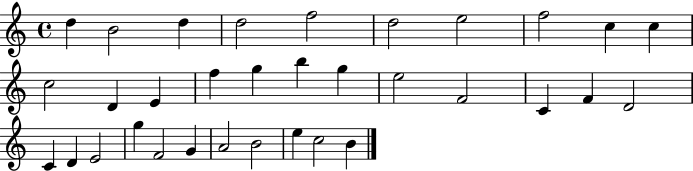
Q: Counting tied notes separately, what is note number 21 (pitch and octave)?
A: F4